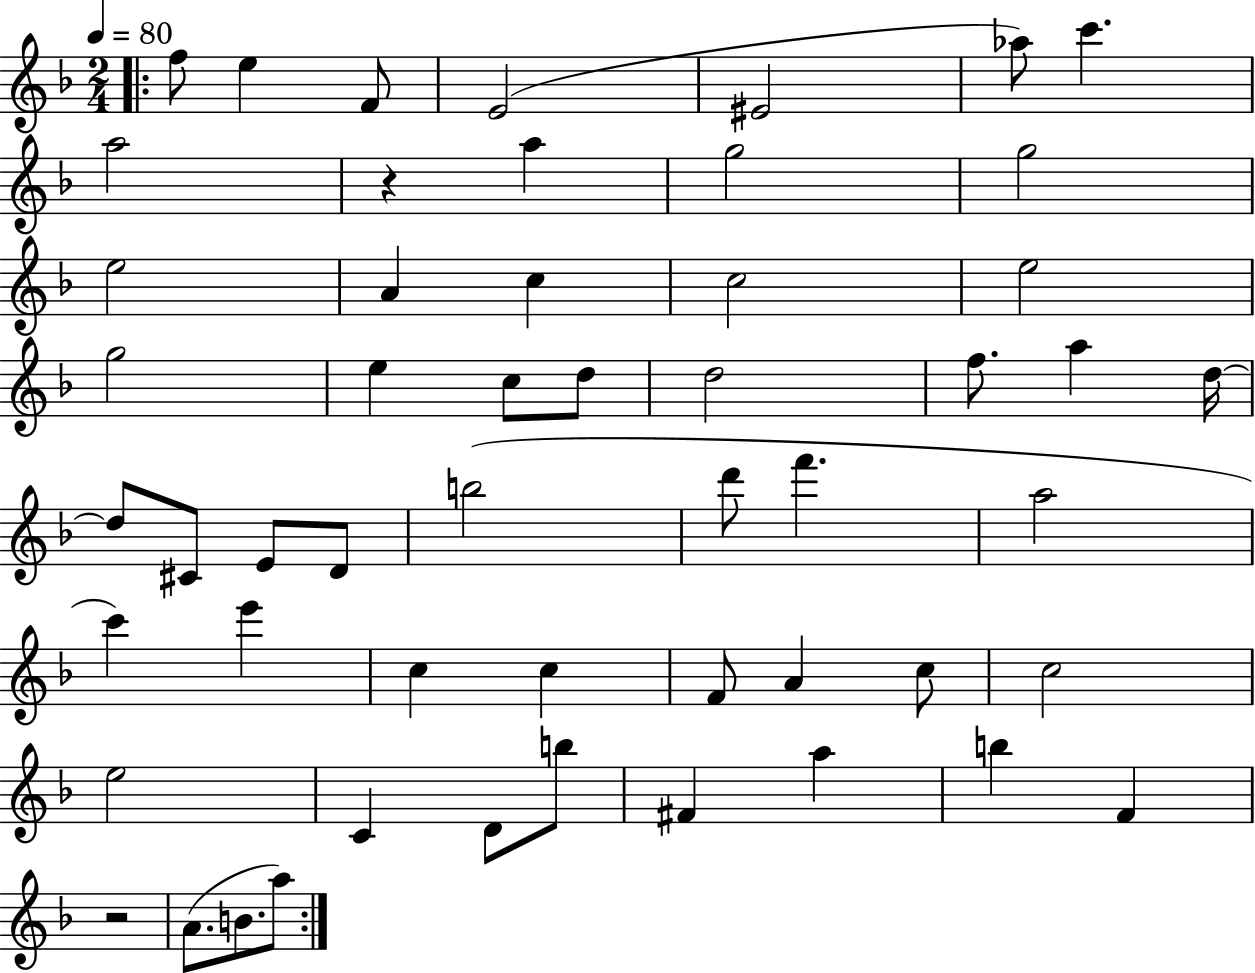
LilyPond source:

{
  \clef treble
  \numericTimeSignature
  \time 2/4
  \key f \major
  \tempo 4 = 80
  \repeat volta 2 { \bar ".|:" f''8 e''4 f'8 | e'2( | eis'2 | aes''8) c'''4. | \break a''2 | r4 a''4 | g''2 | g''2 | \break e''2 | a'4 c''4 | c''2 | e''2 | \break g''2 | e''4 c''8 d''8 | d''2 | f''8. a''4 d''16~ | \break d''8 cis'8 e'8 d'8 | b''2( | d'''8 f'''4. | a''2 | \break c'''4) e'''4 | c''4 c''4 | f'8 a'4 c''8 | c''2 | \break e''2 | c'4 d'8 b''8 | fis'4 a''4 | b''4 f'4 | \break r2 | a'8.( b'8. a''8) | }
}